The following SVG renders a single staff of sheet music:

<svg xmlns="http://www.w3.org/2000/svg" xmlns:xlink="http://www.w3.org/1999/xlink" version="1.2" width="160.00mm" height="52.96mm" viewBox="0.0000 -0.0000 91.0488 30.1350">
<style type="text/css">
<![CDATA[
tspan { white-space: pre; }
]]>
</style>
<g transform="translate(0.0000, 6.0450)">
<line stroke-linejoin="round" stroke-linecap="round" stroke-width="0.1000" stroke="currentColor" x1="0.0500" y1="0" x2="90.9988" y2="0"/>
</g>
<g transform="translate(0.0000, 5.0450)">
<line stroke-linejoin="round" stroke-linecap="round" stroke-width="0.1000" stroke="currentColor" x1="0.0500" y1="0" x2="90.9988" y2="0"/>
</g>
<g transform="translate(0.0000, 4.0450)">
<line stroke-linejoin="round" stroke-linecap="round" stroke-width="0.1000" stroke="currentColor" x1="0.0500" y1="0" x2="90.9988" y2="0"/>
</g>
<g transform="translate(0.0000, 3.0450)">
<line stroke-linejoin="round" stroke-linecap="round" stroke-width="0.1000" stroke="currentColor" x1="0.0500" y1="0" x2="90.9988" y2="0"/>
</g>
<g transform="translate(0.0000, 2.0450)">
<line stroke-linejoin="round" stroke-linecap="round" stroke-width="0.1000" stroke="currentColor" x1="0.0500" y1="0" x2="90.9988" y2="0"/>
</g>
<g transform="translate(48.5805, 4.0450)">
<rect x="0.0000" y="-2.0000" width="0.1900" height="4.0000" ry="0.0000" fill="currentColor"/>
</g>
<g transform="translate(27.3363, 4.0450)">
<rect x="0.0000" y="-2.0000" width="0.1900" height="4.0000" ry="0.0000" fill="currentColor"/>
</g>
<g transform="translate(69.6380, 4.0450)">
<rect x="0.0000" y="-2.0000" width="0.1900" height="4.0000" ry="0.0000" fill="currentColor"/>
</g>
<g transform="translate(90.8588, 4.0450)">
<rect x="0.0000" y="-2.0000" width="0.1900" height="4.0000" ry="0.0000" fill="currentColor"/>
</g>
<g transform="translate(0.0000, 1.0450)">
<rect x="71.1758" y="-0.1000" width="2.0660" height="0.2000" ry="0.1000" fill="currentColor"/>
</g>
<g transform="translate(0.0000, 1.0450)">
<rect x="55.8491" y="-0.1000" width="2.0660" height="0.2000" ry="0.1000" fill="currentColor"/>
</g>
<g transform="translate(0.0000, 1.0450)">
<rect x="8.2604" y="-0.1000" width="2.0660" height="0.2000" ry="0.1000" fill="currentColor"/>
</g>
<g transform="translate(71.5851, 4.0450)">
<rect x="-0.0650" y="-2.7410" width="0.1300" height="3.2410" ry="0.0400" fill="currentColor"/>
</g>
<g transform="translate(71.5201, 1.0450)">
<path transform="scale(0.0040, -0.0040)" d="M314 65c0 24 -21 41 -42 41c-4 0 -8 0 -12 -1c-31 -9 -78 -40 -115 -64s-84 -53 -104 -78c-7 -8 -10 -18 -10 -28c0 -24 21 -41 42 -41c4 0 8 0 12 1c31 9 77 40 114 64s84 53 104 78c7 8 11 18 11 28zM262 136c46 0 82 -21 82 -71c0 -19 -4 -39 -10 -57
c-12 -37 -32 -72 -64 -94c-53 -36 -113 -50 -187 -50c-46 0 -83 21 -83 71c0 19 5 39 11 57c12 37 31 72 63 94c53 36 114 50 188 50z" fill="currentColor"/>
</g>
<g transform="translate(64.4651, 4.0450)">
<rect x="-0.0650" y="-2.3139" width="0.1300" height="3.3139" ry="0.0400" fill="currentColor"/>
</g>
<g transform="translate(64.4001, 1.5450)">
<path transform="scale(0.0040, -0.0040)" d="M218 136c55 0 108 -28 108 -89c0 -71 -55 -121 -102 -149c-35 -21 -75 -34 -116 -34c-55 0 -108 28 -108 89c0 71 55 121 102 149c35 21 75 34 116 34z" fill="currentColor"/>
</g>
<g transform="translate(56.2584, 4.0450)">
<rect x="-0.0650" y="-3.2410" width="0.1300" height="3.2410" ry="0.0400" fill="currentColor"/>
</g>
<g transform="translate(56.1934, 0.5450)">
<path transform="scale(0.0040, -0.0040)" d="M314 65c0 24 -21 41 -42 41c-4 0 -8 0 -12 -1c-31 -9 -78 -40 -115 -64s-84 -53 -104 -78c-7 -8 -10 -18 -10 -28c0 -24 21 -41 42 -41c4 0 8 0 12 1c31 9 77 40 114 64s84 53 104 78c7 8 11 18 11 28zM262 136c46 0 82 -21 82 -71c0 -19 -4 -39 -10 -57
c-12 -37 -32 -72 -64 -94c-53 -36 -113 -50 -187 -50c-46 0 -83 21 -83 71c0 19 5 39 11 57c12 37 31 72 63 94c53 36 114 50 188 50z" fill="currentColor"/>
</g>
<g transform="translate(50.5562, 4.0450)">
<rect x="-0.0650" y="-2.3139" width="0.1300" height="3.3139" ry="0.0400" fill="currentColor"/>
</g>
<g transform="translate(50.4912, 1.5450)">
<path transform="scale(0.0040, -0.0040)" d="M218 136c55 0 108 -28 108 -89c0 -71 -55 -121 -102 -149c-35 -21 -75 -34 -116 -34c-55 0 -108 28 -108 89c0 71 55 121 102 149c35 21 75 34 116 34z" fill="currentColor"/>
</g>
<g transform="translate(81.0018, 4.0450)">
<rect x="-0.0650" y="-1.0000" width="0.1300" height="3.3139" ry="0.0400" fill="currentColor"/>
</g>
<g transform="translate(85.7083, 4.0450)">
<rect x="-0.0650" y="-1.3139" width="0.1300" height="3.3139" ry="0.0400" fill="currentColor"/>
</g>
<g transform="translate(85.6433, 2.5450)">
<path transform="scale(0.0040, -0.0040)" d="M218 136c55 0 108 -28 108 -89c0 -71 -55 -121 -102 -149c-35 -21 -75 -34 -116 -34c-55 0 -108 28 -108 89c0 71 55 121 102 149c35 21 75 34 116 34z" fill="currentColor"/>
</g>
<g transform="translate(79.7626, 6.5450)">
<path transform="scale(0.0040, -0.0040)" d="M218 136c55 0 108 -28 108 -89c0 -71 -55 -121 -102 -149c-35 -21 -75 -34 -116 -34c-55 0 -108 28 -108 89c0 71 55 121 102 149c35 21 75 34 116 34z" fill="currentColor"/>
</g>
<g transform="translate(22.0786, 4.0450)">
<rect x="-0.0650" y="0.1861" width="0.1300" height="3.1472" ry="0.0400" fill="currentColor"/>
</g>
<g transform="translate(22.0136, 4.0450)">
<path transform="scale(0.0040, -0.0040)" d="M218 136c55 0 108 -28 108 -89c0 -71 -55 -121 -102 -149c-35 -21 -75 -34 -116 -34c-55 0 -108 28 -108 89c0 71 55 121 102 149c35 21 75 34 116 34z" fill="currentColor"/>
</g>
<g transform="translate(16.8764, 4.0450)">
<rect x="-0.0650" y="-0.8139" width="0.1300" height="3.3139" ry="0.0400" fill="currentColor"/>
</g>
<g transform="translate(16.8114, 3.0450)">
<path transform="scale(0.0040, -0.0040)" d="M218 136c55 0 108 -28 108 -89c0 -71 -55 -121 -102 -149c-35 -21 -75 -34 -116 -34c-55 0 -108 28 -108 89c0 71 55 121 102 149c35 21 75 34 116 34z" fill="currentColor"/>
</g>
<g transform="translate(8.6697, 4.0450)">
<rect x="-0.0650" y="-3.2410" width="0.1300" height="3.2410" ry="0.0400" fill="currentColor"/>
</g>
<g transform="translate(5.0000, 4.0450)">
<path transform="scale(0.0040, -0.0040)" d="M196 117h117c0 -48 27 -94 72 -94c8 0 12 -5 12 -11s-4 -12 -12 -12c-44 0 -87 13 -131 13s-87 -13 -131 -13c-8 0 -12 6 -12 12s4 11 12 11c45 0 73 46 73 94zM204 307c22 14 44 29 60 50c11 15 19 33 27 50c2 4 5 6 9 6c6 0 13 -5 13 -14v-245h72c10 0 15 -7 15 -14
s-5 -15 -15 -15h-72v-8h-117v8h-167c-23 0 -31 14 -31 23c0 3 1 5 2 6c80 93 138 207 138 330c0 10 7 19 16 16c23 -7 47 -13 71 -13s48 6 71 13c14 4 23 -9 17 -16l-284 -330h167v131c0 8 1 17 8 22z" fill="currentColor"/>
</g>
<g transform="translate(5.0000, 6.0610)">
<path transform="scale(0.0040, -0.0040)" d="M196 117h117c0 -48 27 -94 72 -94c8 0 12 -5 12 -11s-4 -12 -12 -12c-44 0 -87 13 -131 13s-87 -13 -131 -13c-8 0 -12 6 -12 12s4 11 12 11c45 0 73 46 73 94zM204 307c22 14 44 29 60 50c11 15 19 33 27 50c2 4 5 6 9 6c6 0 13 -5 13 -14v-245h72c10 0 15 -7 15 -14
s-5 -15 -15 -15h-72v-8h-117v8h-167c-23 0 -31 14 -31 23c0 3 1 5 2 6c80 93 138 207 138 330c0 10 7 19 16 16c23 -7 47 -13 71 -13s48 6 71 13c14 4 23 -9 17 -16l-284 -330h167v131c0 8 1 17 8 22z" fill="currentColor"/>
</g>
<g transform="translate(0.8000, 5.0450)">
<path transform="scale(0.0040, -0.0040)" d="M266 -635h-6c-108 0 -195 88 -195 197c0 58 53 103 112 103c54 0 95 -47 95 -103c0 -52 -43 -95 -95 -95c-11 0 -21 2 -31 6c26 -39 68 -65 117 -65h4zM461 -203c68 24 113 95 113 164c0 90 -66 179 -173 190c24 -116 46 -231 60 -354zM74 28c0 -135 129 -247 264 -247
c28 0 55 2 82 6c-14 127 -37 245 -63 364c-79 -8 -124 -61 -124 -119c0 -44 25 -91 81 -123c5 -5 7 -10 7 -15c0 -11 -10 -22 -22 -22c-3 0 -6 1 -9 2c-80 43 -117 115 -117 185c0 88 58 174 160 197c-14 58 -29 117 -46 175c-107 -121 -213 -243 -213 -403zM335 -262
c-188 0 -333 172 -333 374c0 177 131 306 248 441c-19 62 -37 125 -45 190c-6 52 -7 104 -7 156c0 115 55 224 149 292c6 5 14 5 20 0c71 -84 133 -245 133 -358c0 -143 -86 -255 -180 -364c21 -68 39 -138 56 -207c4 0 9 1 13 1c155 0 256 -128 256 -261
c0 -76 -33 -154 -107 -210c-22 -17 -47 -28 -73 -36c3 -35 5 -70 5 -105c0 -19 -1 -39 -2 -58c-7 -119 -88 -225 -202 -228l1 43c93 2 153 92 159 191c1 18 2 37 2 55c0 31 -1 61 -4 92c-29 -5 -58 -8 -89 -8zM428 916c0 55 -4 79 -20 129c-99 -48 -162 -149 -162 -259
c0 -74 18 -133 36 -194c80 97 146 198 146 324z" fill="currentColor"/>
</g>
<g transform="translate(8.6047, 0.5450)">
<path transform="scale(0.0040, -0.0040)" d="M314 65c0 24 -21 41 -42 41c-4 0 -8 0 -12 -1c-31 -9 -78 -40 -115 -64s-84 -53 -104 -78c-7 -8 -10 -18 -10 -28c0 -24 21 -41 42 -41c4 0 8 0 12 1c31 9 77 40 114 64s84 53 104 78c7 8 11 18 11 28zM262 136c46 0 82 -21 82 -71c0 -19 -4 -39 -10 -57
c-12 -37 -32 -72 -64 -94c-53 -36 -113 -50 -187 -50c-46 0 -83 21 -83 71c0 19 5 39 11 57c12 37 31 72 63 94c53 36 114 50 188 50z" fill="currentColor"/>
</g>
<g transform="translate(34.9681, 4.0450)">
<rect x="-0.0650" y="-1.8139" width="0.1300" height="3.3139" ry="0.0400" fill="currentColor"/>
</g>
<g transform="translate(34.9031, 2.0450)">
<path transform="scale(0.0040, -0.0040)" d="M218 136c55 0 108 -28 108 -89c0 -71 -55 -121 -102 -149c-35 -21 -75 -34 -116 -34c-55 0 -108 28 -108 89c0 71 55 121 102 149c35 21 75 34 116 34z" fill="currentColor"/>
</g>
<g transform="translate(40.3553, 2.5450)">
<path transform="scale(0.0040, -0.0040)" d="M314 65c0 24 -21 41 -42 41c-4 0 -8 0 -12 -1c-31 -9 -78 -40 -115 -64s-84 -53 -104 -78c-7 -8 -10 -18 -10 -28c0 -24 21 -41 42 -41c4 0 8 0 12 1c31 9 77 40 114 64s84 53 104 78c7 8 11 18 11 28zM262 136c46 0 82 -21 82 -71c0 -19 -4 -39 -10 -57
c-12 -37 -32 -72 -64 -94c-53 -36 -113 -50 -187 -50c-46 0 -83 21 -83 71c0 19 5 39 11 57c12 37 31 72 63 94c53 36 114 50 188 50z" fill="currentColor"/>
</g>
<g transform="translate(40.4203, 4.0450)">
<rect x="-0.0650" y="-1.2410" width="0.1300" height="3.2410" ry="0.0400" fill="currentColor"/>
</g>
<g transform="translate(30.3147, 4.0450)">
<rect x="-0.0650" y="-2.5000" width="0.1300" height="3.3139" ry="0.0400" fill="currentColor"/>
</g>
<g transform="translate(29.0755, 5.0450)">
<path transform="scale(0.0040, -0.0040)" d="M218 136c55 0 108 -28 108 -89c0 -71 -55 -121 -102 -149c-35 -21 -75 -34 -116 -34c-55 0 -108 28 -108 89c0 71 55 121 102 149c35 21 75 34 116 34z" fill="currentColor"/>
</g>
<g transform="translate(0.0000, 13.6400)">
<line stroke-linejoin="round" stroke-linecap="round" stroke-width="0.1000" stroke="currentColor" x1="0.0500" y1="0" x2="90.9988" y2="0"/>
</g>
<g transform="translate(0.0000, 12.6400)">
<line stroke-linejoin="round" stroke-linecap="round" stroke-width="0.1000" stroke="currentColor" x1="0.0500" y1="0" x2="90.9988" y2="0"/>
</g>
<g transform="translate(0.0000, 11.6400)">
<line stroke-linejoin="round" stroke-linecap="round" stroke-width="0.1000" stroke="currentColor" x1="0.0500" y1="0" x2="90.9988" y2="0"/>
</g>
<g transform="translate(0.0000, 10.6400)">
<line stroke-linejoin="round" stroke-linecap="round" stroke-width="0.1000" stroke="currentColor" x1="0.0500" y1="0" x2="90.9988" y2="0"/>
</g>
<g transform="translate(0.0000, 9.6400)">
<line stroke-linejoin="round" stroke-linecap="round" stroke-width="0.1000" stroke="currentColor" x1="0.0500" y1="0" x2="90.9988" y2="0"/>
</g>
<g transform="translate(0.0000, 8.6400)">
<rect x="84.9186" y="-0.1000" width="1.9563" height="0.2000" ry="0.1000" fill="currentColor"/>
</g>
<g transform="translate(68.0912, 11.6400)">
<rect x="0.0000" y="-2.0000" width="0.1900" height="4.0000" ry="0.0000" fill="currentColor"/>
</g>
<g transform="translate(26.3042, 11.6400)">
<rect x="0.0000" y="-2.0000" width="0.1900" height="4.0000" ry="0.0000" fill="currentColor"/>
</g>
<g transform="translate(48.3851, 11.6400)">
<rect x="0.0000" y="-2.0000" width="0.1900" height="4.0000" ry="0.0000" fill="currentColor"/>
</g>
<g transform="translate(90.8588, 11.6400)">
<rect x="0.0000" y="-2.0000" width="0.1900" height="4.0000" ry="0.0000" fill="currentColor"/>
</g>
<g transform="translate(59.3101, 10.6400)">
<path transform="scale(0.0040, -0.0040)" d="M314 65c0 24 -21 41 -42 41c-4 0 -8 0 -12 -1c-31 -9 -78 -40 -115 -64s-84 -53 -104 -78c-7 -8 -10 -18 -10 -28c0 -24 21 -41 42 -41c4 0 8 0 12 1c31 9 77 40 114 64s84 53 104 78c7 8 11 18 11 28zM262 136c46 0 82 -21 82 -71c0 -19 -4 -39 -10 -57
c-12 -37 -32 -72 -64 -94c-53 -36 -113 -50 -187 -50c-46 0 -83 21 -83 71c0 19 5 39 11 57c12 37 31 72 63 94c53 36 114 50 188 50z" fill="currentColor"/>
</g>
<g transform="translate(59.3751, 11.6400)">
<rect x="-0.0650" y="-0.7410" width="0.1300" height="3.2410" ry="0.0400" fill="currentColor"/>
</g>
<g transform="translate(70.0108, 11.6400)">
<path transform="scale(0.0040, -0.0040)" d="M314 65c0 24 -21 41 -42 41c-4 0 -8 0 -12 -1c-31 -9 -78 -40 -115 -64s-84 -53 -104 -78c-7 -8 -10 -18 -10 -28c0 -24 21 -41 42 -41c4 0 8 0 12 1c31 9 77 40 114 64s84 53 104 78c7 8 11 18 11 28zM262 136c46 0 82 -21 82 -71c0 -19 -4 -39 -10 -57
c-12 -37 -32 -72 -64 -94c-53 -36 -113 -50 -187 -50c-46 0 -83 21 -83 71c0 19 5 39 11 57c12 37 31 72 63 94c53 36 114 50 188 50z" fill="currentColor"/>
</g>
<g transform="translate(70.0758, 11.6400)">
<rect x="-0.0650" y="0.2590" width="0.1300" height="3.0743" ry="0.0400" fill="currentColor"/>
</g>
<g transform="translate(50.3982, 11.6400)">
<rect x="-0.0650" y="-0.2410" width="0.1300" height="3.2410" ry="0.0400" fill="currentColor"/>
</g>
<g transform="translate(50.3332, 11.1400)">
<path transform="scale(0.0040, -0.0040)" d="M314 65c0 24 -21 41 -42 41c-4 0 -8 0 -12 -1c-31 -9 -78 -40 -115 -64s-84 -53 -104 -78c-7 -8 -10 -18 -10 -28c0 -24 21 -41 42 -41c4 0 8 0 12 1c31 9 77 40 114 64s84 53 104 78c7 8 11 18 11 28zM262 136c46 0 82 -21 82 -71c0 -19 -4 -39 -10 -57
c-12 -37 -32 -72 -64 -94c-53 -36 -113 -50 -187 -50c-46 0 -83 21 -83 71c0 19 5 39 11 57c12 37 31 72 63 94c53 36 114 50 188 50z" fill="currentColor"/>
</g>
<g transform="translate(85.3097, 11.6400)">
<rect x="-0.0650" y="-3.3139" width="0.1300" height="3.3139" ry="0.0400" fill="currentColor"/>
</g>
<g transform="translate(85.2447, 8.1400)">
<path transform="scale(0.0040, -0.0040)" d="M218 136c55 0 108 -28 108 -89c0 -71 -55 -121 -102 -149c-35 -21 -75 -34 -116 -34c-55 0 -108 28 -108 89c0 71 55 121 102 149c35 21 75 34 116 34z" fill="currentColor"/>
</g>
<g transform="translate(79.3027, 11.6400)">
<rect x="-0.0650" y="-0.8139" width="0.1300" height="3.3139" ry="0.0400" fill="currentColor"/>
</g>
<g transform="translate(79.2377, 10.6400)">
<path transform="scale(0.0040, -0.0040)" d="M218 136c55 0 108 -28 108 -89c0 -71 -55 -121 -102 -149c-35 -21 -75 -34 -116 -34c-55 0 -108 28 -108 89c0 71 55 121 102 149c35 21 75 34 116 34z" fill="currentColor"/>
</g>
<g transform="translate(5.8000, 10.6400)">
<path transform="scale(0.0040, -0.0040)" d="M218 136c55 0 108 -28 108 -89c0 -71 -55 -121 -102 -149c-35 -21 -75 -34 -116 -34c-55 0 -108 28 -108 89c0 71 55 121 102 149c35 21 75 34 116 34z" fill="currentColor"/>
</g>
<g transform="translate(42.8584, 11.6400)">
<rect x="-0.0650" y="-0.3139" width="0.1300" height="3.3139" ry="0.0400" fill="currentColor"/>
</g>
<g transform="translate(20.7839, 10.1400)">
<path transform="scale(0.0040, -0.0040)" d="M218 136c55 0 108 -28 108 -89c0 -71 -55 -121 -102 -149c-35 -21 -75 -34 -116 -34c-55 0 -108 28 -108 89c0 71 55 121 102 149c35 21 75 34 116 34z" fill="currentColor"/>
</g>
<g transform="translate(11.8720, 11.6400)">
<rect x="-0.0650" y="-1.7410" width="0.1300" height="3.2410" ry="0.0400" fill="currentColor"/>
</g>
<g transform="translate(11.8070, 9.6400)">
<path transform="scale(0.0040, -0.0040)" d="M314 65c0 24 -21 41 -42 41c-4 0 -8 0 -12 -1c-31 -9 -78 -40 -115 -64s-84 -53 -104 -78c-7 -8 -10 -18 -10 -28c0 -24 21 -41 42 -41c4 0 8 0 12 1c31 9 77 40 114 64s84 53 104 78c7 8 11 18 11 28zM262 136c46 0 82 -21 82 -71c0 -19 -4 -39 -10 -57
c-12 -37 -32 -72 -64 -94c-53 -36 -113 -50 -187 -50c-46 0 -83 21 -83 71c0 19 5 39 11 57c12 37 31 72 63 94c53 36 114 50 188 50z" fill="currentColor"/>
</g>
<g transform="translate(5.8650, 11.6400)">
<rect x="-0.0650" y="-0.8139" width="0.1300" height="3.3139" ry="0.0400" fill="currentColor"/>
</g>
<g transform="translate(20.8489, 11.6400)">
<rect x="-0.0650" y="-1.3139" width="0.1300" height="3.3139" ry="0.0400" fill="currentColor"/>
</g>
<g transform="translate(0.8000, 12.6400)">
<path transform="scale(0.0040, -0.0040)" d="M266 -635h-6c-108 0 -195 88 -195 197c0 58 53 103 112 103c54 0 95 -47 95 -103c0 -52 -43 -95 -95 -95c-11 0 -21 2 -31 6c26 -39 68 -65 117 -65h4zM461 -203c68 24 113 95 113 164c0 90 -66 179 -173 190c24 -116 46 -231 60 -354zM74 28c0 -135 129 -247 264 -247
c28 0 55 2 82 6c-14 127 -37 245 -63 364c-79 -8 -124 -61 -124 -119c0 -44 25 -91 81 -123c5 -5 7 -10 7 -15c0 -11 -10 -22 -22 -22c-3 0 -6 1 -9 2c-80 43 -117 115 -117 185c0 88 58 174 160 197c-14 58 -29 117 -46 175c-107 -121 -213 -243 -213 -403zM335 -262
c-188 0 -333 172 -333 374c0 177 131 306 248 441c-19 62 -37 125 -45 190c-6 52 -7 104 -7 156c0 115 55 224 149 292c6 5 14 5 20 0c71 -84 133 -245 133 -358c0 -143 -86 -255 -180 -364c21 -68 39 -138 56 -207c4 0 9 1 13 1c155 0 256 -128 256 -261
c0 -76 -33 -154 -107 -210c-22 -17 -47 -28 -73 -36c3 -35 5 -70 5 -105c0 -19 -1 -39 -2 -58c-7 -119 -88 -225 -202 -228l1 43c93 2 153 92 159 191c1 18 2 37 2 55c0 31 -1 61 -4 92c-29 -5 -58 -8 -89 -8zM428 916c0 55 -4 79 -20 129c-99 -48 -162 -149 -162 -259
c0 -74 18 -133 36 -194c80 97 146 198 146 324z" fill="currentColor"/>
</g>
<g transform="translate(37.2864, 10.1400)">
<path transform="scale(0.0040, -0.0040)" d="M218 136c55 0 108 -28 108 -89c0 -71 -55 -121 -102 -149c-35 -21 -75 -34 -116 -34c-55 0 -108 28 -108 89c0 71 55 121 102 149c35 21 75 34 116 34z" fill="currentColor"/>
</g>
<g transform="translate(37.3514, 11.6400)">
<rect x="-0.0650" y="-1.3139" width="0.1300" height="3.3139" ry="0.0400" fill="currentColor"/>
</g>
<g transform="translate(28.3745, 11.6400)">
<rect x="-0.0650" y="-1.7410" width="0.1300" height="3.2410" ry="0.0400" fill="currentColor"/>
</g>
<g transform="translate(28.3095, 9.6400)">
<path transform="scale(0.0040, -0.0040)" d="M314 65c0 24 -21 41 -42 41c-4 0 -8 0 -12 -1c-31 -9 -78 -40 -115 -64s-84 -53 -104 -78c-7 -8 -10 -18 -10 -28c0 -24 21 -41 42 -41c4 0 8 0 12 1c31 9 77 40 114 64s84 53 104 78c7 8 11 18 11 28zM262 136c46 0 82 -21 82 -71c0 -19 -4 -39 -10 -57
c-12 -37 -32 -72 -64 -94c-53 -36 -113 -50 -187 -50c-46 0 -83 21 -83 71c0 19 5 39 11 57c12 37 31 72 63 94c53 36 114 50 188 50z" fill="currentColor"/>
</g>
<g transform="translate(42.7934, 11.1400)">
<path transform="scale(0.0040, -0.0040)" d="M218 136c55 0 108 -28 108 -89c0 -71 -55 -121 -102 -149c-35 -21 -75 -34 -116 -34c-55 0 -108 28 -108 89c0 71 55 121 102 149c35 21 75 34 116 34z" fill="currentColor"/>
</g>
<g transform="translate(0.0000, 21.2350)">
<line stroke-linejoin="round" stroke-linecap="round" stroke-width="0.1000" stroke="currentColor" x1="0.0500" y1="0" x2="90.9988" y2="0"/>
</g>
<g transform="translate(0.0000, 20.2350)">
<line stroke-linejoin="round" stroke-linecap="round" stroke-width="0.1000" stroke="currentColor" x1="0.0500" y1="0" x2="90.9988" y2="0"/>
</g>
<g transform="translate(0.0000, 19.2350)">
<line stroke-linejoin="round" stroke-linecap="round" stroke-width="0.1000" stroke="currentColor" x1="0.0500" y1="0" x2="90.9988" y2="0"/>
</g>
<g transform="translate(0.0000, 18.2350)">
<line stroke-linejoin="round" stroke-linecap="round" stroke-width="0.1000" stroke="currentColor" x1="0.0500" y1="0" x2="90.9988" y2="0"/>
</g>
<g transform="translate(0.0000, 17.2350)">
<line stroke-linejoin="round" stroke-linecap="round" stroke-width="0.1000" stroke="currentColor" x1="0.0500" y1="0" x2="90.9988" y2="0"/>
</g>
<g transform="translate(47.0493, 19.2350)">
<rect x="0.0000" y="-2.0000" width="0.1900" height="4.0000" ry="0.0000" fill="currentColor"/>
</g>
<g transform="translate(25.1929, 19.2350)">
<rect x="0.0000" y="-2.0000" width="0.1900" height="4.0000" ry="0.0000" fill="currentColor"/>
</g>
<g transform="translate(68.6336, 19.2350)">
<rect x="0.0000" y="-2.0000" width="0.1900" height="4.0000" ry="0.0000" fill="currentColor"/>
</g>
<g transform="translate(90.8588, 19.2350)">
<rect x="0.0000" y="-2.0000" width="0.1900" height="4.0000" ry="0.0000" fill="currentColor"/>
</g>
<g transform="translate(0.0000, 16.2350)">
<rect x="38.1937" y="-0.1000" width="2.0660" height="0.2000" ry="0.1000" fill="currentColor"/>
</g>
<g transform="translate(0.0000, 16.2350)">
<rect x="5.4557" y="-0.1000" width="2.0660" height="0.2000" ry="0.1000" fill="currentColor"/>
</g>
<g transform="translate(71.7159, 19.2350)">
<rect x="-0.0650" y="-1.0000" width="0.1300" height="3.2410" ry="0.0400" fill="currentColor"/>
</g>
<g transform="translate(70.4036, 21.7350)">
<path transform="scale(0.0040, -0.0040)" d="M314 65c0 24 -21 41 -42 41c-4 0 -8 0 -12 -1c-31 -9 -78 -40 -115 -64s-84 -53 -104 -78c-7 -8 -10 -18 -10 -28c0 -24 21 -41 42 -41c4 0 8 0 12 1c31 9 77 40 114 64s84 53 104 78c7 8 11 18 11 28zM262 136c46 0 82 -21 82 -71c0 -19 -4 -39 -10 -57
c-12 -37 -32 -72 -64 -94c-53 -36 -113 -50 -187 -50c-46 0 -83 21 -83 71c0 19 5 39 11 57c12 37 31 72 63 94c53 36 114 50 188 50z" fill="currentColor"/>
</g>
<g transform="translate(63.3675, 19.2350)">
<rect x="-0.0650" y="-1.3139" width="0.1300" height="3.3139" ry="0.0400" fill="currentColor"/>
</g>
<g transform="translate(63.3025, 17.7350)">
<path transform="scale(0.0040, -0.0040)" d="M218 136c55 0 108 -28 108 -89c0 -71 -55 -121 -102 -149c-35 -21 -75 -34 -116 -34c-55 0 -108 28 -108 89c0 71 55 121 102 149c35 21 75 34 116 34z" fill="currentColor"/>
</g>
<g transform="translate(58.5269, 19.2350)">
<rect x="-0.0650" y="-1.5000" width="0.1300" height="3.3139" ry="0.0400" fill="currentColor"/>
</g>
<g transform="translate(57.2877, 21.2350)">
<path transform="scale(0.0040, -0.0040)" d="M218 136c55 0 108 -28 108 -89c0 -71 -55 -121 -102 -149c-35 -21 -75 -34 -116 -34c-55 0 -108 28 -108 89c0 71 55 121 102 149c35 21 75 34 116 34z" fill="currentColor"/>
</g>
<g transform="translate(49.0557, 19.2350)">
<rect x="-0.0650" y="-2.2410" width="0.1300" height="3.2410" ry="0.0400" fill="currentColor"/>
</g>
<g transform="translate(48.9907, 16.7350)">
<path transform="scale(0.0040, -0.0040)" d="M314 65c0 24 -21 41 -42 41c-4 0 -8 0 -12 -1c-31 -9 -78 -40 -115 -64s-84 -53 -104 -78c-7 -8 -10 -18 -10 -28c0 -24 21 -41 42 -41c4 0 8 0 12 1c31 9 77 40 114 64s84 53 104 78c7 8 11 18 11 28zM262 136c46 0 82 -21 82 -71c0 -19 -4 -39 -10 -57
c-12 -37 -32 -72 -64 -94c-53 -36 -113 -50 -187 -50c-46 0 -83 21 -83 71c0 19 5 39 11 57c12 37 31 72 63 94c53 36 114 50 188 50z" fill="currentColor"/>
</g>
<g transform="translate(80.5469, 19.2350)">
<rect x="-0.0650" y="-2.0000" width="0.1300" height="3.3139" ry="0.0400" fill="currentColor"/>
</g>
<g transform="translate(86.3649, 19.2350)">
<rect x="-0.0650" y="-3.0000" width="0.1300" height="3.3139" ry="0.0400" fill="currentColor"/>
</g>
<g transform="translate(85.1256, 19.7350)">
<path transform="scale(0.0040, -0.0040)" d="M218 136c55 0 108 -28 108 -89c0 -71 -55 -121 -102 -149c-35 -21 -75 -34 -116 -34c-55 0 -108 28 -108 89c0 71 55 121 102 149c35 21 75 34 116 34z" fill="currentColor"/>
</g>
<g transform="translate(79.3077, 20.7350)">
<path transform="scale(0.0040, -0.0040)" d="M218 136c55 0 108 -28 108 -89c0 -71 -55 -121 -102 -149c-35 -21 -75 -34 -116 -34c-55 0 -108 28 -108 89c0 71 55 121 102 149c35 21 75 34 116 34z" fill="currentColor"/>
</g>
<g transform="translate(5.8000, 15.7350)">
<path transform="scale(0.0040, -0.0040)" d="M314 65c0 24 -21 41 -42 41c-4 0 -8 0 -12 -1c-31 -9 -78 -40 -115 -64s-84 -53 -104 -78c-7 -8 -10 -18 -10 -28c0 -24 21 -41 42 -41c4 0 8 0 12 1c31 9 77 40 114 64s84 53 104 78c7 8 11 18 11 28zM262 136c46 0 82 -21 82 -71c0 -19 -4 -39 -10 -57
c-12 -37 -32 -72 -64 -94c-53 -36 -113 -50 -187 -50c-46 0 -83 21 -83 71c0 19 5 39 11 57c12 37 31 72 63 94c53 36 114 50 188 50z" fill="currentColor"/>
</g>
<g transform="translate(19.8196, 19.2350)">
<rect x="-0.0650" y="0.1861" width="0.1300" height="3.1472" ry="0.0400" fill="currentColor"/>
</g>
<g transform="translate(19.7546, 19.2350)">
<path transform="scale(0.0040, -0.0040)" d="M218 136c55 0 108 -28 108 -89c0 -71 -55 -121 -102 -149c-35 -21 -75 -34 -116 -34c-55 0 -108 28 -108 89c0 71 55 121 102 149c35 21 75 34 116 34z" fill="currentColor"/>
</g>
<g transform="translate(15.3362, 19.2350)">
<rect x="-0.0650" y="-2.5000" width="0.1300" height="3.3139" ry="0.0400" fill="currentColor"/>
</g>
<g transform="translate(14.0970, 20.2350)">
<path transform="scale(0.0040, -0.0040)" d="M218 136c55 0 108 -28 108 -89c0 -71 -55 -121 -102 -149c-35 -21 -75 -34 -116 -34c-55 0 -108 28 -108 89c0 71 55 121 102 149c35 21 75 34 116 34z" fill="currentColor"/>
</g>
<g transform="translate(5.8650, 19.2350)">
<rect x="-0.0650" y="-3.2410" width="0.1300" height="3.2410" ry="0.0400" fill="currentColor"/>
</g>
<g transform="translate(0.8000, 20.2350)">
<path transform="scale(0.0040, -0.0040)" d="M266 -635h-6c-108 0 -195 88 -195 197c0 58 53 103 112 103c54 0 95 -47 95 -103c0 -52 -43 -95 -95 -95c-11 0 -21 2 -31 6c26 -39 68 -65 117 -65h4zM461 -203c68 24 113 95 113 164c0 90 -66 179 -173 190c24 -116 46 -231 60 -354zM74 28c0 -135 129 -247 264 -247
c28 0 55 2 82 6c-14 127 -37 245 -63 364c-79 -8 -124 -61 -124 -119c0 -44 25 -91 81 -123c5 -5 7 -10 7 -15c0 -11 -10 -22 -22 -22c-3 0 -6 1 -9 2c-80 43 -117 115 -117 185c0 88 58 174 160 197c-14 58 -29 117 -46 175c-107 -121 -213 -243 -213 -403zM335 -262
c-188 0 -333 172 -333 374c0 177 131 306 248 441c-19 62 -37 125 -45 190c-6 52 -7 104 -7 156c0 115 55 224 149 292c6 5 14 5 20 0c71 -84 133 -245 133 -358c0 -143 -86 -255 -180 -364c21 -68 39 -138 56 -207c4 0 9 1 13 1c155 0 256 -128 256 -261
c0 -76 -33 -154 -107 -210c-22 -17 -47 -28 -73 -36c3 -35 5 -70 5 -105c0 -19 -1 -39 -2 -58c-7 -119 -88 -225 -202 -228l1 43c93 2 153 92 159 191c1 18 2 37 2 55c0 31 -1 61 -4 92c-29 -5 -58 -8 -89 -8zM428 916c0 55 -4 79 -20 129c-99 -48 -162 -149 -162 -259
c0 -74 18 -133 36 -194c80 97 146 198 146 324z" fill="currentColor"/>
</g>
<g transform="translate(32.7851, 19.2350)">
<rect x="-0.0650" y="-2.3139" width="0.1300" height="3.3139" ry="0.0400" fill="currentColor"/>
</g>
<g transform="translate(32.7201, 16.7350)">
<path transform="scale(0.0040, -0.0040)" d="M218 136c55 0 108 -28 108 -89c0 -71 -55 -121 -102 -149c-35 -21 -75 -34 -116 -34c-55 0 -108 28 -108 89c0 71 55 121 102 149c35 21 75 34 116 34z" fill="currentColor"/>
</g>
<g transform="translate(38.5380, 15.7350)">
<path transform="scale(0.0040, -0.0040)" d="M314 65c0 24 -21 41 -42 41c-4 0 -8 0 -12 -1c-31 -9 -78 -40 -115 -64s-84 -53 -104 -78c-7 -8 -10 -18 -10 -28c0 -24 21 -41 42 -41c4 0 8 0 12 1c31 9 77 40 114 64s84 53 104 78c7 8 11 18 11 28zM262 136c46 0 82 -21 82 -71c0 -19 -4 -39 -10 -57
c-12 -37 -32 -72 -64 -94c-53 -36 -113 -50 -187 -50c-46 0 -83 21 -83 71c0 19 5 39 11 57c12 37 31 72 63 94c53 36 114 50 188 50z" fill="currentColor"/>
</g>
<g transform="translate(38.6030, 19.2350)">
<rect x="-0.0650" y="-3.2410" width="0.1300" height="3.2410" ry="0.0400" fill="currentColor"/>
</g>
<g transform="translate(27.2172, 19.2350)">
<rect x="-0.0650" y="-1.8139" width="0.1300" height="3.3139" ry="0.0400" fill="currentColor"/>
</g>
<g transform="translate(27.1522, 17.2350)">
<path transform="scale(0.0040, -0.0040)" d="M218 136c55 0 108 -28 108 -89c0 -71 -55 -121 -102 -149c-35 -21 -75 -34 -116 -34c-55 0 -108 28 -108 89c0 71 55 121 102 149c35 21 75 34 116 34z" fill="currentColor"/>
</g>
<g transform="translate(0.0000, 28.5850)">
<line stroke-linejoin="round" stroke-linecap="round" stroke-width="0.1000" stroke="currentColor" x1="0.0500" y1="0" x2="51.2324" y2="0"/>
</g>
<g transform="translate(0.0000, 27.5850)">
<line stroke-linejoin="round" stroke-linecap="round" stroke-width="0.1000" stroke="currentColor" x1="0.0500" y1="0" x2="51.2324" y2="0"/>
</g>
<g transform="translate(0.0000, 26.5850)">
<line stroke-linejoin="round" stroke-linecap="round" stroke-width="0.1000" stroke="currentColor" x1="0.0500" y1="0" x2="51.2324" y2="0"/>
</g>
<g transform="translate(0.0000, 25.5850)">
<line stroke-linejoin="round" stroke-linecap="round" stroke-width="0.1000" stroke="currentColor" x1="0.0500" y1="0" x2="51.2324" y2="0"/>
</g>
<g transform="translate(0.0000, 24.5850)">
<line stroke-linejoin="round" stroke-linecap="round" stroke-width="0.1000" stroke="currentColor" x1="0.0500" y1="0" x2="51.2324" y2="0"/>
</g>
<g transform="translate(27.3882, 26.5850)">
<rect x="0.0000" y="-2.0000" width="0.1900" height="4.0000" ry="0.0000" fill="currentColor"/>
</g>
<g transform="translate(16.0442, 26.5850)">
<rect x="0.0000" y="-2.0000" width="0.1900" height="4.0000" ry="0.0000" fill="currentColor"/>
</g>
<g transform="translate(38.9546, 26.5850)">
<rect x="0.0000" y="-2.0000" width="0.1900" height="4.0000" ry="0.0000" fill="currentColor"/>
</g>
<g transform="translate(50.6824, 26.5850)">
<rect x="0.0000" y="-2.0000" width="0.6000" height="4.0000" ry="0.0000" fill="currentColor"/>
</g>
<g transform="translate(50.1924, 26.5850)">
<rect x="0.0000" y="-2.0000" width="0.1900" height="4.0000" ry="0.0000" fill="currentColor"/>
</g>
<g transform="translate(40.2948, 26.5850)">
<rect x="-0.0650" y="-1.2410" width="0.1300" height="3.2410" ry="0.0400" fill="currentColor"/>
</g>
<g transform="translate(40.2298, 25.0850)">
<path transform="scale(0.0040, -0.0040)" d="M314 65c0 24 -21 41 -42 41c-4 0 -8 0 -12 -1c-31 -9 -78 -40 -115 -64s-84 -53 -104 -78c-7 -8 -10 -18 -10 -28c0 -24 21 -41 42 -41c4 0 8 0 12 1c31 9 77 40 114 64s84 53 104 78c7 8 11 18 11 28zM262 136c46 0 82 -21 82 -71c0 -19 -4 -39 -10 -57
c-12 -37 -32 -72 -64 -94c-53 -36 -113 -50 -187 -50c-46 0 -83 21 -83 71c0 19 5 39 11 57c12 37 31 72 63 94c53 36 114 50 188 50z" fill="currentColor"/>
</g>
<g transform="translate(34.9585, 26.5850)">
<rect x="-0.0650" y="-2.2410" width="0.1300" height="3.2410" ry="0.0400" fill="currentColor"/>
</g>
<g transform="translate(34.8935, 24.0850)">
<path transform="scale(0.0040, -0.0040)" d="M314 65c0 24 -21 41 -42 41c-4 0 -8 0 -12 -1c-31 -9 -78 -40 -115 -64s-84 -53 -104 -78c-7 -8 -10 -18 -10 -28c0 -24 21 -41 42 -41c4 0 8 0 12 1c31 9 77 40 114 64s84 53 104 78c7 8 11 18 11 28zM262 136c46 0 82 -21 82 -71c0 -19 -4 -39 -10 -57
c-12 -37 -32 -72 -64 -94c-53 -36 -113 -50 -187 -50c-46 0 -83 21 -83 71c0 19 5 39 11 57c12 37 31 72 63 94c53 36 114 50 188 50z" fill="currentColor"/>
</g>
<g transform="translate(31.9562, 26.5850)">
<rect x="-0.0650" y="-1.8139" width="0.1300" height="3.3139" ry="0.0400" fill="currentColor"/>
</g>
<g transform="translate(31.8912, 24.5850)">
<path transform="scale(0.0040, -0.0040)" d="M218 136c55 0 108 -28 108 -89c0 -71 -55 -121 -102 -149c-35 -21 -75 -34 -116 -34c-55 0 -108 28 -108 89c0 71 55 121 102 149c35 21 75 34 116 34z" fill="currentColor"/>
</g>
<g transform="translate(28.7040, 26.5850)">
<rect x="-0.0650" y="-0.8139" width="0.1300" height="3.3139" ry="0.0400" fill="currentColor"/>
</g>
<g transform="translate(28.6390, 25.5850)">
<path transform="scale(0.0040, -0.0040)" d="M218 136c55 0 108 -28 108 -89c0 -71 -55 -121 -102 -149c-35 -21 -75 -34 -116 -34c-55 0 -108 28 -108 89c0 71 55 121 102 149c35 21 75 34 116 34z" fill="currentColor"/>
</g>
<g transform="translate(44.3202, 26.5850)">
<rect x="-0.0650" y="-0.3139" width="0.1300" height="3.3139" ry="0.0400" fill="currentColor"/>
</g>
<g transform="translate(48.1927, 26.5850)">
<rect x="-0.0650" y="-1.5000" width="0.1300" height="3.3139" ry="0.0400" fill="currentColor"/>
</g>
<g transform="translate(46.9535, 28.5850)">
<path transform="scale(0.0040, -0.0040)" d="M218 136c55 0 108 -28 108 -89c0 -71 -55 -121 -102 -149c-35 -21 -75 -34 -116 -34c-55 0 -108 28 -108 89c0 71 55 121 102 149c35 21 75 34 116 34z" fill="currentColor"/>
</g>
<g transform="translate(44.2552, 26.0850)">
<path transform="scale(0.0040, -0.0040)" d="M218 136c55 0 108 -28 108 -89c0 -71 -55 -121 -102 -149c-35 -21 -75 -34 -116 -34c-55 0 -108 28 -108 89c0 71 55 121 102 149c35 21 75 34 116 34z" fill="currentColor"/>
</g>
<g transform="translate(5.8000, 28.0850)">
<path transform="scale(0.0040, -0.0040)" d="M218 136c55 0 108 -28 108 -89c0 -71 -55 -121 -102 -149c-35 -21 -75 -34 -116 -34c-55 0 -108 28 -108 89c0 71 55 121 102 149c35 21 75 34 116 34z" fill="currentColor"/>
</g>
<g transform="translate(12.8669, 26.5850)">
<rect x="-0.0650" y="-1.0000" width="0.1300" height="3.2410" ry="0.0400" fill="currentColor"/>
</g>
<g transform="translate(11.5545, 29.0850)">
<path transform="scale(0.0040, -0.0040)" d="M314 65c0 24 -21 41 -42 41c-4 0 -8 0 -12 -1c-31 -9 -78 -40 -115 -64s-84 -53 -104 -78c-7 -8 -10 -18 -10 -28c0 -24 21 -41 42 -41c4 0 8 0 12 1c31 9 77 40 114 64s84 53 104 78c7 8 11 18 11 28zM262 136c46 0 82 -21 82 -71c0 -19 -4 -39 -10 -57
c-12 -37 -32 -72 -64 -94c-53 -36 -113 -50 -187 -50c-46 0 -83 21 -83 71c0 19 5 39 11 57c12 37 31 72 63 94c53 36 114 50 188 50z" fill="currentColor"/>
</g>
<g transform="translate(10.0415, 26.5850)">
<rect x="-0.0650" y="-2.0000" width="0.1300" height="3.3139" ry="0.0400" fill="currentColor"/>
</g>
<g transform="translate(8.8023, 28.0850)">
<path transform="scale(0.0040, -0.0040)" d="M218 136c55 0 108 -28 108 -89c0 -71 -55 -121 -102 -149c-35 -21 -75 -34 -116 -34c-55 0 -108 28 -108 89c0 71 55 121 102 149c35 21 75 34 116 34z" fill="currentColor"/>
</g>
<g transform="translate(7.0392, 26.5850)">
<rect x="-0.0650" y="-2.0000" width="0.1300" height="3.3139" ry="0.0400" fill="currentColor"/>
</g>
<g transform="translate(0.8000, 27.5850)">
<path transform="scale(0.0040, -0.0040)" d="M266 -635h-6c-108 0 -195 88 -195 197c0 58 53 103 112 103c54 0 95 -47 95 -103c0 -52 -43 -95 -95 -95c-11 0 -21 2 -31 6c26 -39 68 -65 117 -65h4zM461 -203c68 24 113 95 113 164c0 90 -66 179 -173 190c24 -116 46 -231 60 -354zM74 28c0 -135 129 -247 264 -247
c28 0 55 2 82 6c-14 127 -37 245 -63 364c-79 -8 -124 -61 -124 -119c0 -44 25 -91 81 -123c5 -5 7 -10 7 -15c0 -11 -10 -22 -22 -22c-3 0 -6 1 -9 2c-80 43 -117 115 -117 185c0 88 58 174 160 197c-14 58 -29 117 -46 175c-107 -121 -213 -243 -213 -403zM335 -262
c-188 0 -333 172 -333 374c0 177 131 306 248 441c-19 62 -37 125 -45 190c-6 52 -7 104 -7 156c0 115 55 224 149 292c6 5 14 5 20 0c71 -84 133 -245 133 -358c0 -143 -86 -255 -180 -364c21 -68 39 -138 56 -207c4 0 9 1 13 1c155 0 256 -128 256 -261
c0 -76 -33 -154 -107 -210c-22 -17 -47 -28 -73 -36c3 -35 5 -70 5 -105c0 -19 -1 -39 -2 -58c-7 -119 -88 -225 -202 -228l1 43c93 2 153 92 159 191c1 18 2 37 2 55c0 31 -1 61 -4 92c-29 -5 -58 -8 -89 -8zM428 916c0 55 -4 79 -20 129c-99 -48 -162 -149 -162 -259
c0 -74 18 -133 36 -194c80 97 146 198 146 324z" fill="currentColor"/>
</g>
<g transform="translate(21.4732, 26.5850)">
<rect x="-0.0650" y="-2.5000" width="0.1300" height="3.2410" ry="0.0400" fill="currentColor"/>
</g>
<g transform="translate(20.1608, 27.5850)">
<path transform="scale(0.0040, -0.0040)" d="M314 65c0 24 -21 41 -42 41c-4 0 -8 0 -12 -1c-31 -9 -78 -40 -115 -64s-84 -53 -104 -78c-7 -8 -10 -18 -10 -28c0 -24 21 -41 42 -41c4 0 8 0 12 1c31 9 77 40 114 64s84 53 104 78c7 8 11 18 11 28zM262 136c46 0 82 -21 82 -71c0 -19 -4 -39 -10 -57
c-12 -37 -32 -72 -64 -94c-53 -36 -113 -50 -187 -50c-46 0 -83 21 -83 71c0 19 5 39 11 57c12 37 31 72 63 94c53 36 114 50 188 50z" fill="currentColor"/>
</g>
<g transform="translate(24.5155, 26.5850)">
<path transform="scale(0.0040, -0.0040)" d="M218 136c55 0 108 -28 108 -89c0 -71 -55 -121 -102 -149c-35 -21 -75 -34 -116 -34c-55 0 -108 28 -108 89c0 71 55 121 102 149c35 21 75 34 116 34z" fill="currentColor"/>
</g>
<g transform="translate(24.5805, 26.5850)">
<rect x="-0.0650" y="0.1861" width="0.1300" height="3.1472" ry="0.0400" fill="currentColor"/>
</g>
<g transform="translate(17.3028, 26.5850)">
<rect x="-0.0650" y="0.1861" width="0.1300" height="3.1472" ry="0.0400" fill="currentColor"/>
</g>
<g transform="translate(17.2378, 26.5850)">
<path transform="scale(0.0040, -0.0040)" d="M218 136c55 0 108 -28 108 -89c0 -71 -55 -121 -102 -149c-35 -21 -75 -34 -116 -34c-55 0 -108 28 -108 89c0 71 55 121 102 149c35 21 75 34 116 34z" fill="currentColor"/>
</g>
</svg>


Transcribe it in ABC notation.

X:1
T:
M:4/4
L:1/8
K:C
b4 d2 B2 | G2 f2 e4 | g2 b4 g2 | a4 D2 e2 |
d2 f4 e2 | f4 e2 c2 | c4 d4 | B4 d2 b2 |
b4 G2 B2 | f2 g2 b4 | g4 E2 e2 | D4 F2 A2 |
F2 F2 D4 | B2 G4 B2 | d2 f2 g4 | e4 c2 E2 |]